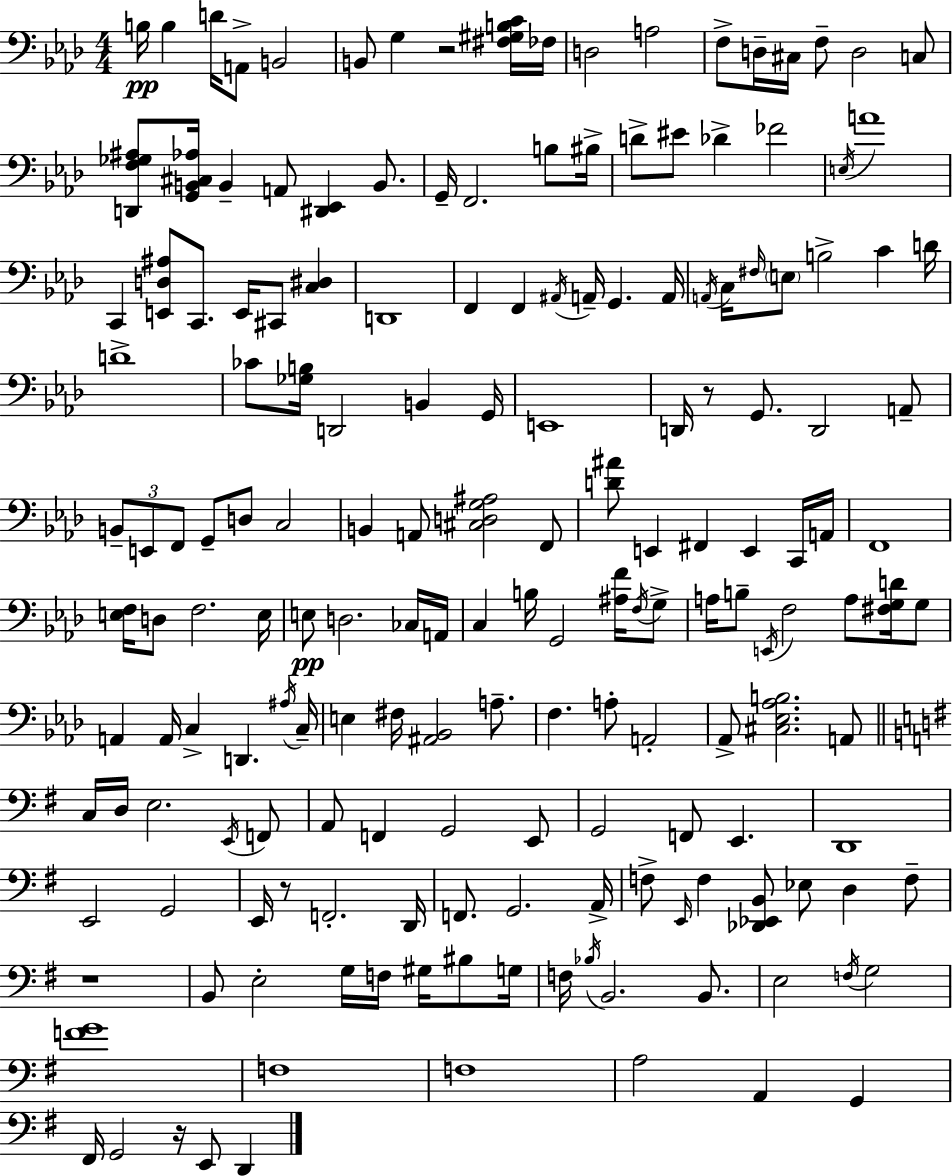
B3/s B3/q D4/s A2/e B2/h B2/e G3/q R/h [F#3,G#3,B3,C4]/s Fb3/s D3/h A3/h F3/e D3/s C#3/s F3/e D3/h C3/e [D2,F3,Gb3,A#3]/e [G2,B2,C#3,Ab3]/s B2/q A2/e [D#2,Eb2]/q B2/e. G2/s F2/h. B3/e B#3/s D4/e E#4/e Db4/q Fb4/h {E3/s} A4/w C2/q [E2,D3,A#3]/e C2/e. E2/s C#2/e [C3,D#3]/q D2/w F2/q F2/q {A#2/s} A2/s G2/q. A2/s {A2/s} C3/s {F#3/s} E3/e B3/h C4/q D4/s D4/w Cb4/e [Gb3,B3]/s D2/h B2/q G2/s E2/w D2/s R/e G2/e. D2/h A2/e 3(B2/e E2/e F2/e) G2/e D3/e C3/h B2/q A2/e [C#3,D3,G3,A#3]/h F2/e [D4,A#4]/e E2/q F#2/q E2/q C2/s A2/s F2/w [E3,F3]/s D3/e F3/h. E3/s E3/e D3/h. Cb3/s A2/s C3/q B3/s G2/h [A#3,F4]/s {F3/s} G3/e A3/s B3/e {E2/s} F3/h A3/e [F#3,G3,D4]/s G3/e A2/q A2/s C3/q D2/q. {A#3/s} C3/s E3/q F#3/s [A#2,Bb2]/h A3/e. F3/q. A3/e A2/h Ab2/e [C#3,Eb3,Ab3,B3]/h. A2/e C3/s D3/s E3/h. {E2/s} F2/e A2/e F2/q G2/h E2/e G2/h F2/e E2/q. D2/w E2/h G2/h E2/s R/e F2/h. D2/s F2/e. G2/h. A2/s F3/e {E2/s} F3/q [Db2,Eb2,B2]/e Eb3/e D3/q F3/e R/w B2/e E3/h G3/s F3/s G#3/s B#3/e G3/s F3/s {Bb3/s} B2/h. B2/e. E3/h {F3/s} G3/h [F4,G4]/w F3/w F3/w A3/h A2/q G2/q F#2/s G2/h R/s E2/e D2/q